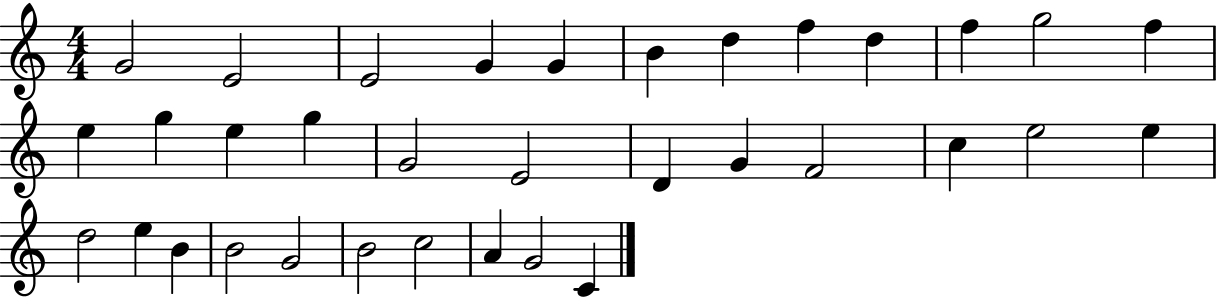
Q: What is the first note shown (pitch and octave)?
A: G4